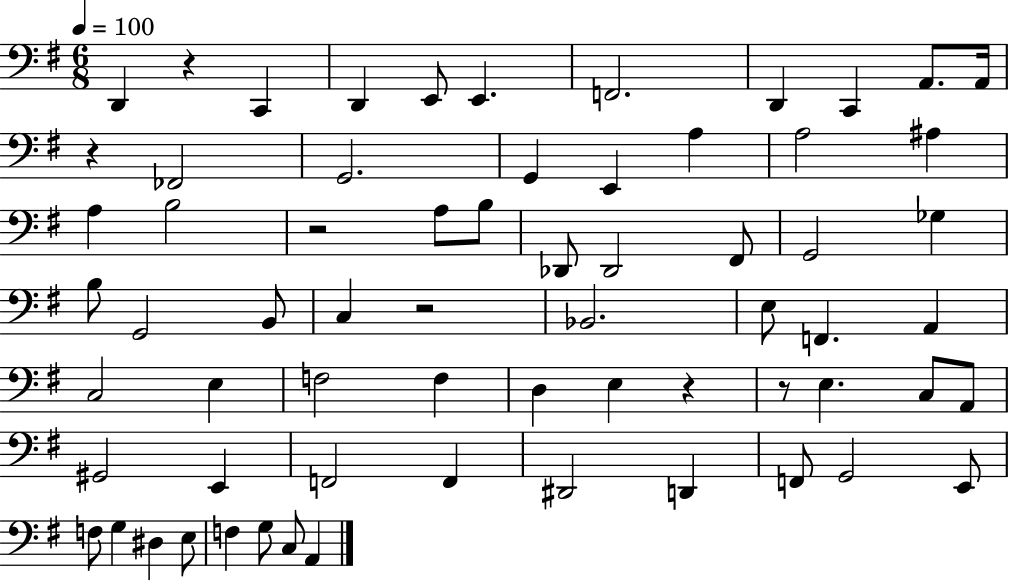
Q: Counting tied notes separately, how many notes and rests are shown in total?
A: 66